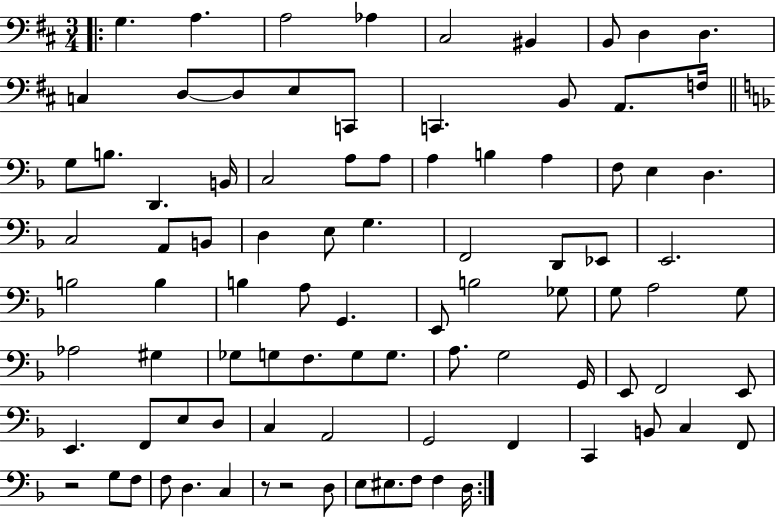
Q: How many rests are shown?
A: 3